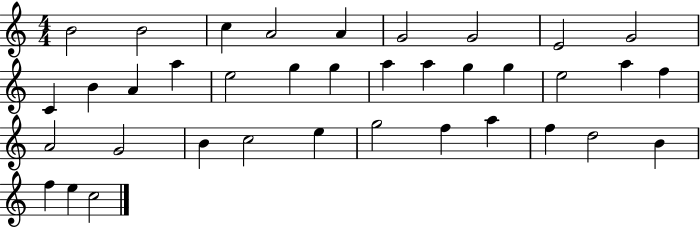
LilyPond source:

{
  \clef treble
  \numericTimeSignature
  \time 4/4
  \key c \major
  b'2 b'2 | c''4 a'2 a'4 | g'2 g'2 | e'2 g'2 | \break c'4 b'4 a'4 a''4 | e''2 g''4 g''4 | a''4 a''4 g''4 g''4 | e''2 a''4 f''4 | \break a'2 g'2 | b'4 c''2 e''4 | g''2 f''4 a''4 | f''4 d''2 b'4 | \break f''4 e''4 c''2 | \bar "|."
}